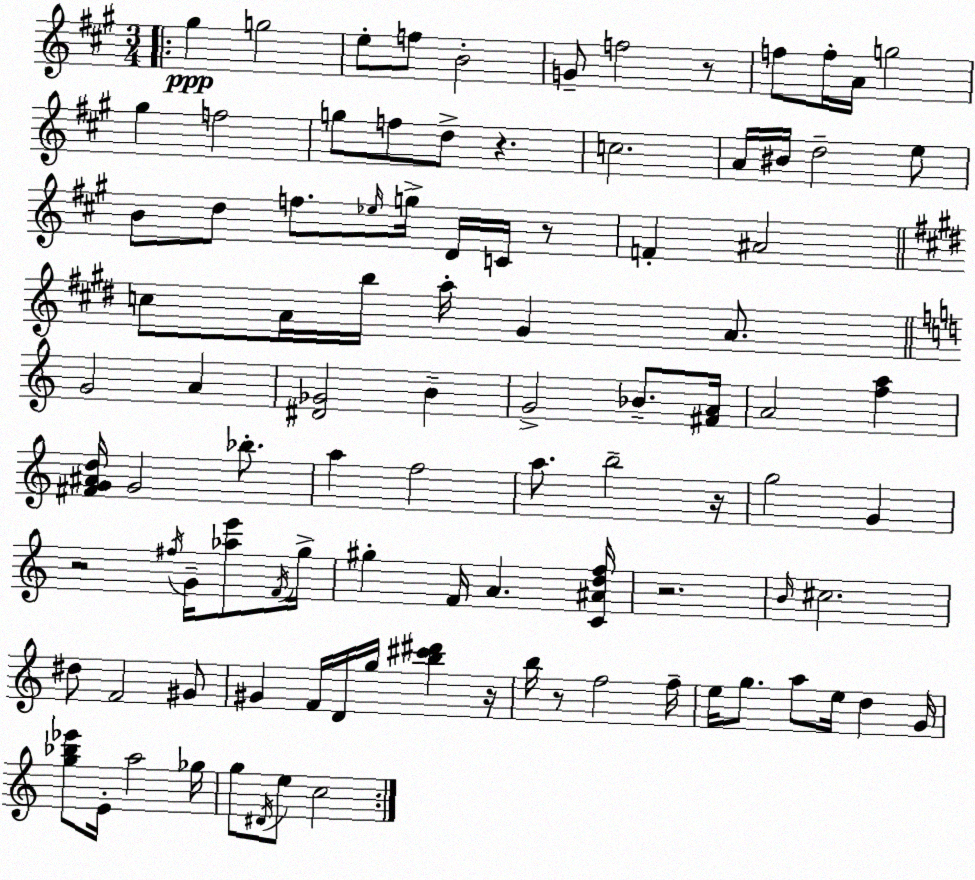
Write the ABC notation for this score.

X:1
T:
M:3/4
L:1/8
K:A
|: !ppp!g2 =g4 | .e =f .B4 | !tenuto!=G =f4 z | =f .=f/2 A/2 =g4 |
g2 =f4 | =g =f !accent!d z3 | =c6 | A/2 ^B/2 !tenuto!d4 e |
B d =f3/2 {_e/2} !accent!=g/2 D/2 =C/2 z | .=F2 ^A4 ||
K:E
=c A/2 b/2 .a/2 G2 A3/2 ||
K:Am
G4 A2 | [^D_G]4 !tenuto!B2 | !accent!G4 !tenuto!_B3/2 [^FA]/2 | A4 [fa]2 |
[^FG^Ad]/2 G4 ._b3/2 | a2 f4 | a3/2 !tenuto!b4 z/2 | g4 G2 |
z4 {/^f/2} !tenuto!G/2 [_ae'] {/=F/2} !accent!g/2 | .^g2 F/2 A3 [C^Adf]/2 | z6 | {B/2} ^c6 |
^d F4 ^G | ^G2 F/2 D/2 =g/2 [b^c'^d']2 z/2 | b/2 z f4 !tenuto!f/2 | e/2 g3/2 a e/2 d2 G/2 |
[g_b_e'] .=E/2 a4 _g/2 | g {/^D/2} e c4 :|